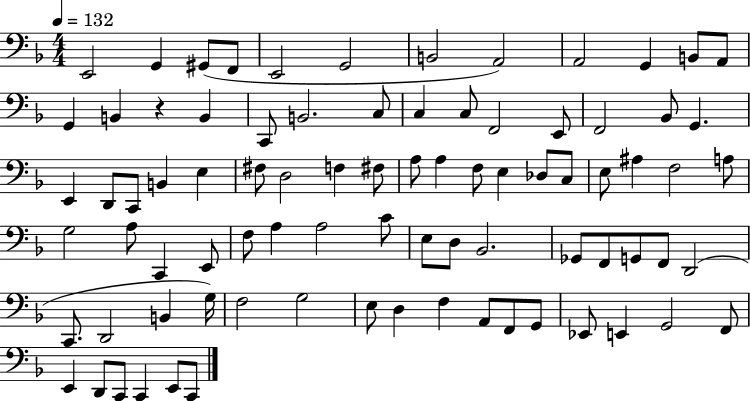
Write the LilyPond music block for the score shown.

{
  \clef bass
  \numericTimeSignature
  \time 4/4
  \key f \major
  \tempo 4 = 132
  e,2 g,4 gis,8( f,8 | e,2 g,2 | b,2 a,2) | a,2 g,4 b,8 a,8 | \break g,4 b,4 r4 b,4 | c,8 b,2. c8 | c4 c8 f,2 e,8 | f,2 bes,8 g,4. | \break e,4 d,8 c,8 b,4 e4 | fis8 d2 f4 fis8 | a8 a4 f8 e4 des8 c8 | e8 ais4 f2 a8 | \break g2 a8 c,4 e,8 | f8 a4 a2 c'8 | e8 d8 bes,2. | ges,8 f,8 g,8 f,8 d,2( | \break c,8. d,2 b,4 g16) | f2 g2 | e8 d4 f4 a,8 f,8 g,8 | ees,8 e,4 g,2 f,8 | \break e,4 d,8 c,8 c,4 e,8 c,8 | \bar "|."
}